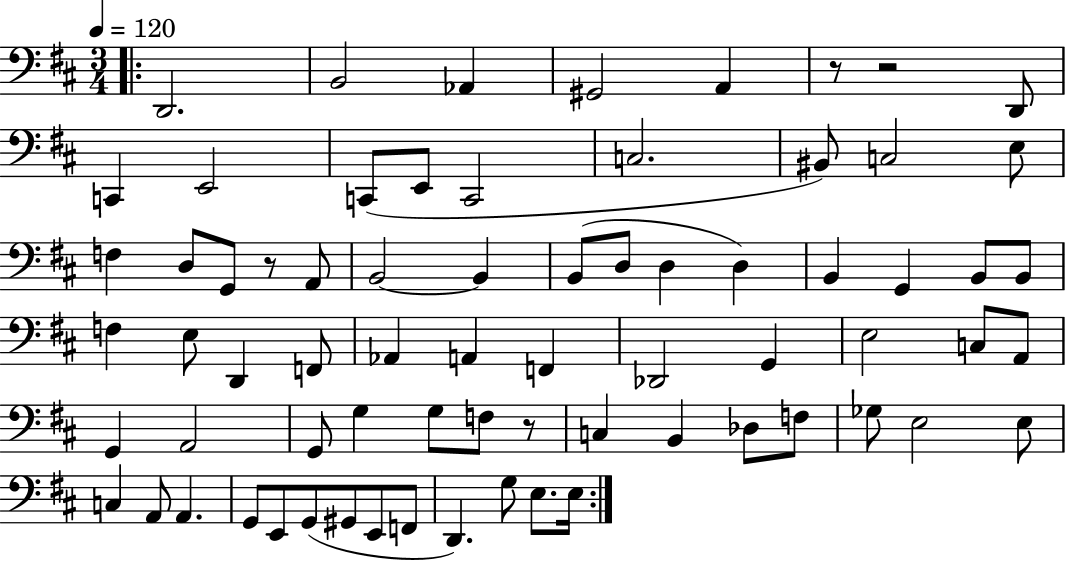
X:1
T:
M:3/4
L:1/8
Q:1/4=120
K:D clef=bass
|: D,,6 | B,,4 _A,,2 | ^G,,4 A,,2 | z z4 D,, |
=C,,2 E,,4 | (=C,, E,, =C,,4 | =C,6 | ^B,,) =C,4 E, |
=F,2 D, G,, z A,, | B,,4- B,,2 | (B,, D, D,2 D,2) | B,,2 G,,2 B,, B,, |
=F,2 E, D,,2 =F,, | _A,,2 =A,,2 =F,,2 | _D,,4 G,,2 | E,4 =C, A,, |
G,,2 A,,4 | G,, G,2 G, =F, z | =C,2 B,,2 _D, =F, | _G, E,4 E, |
=C,2 A,, A,,3 | G,, E,, (G,, ^G,, E,, =F,, | D,,3) G, E,3/2 E,/2 :|